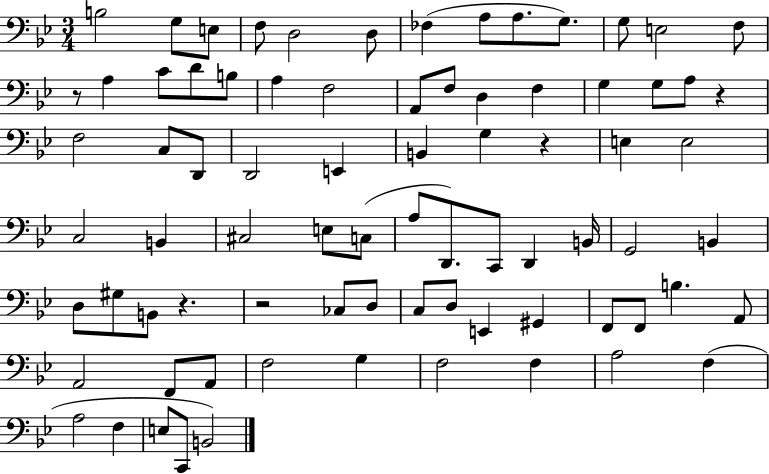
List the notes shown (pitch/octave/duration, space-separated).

B3/h G3/e E3/e F3/e D3/h D3/e Fb3/q A3/e A3/e. G3/e. G3/e E3/h F3/e R/e A3/q C4/e D4/e B3/e A3/q F3/h A2/e F3/e D3/q F3/q G3/q G3/e A3/e R/q F3/h C3/e D2/e D2/h E2/q B2/q G3/q R/q E3/q E3/h C3/h B2/q C#3/h E3/e C3/e A3/e D2/e. C2/e D2/q B2/s G2/h B2/q D3/e G#3/e B2/e R/q. R/h Cb3/e D3/e C3/e D3/e E2/q G#2/q F2/e F2/e B3/q. A2/e A2/h F2/e A2/e F3/h G3/q F3/h F3/q A3/h F3/q A3/h F3/q E3/e C2/e B2/h